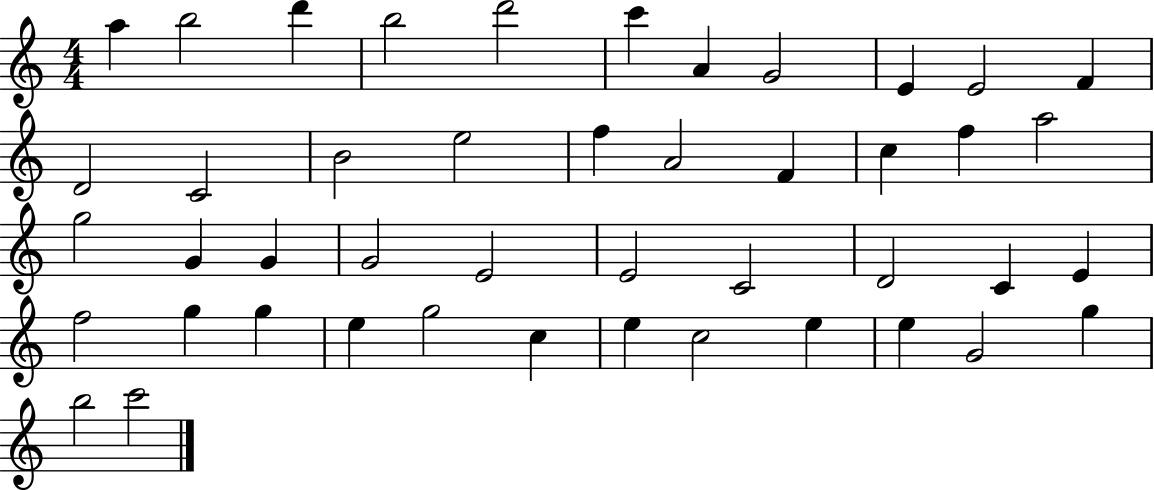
X:1
T:
M:4/4
L:1/8
K:C
a2 b4 d'2 | b4 d'4 | c'2 A2 G4 | E2 E4 F2 |
D4 C4 | B4 e4 | f2 A4 F2 | c2 f2 a4 |
g4 G2 G2 | G4 E4 | E4 C4 | D4 C2 E2 |
f4 g2 g2 | e2 g4 c2 | e2 c4 e2 | e2 G4 g2 |
b4 c'4 |]